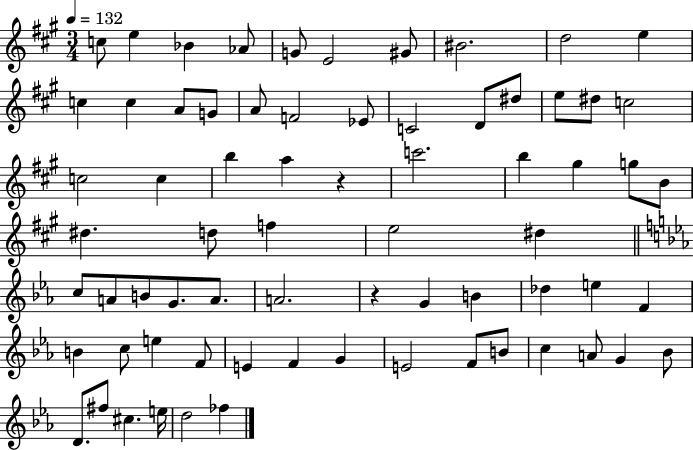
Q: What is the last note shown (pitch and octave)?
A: Fb5